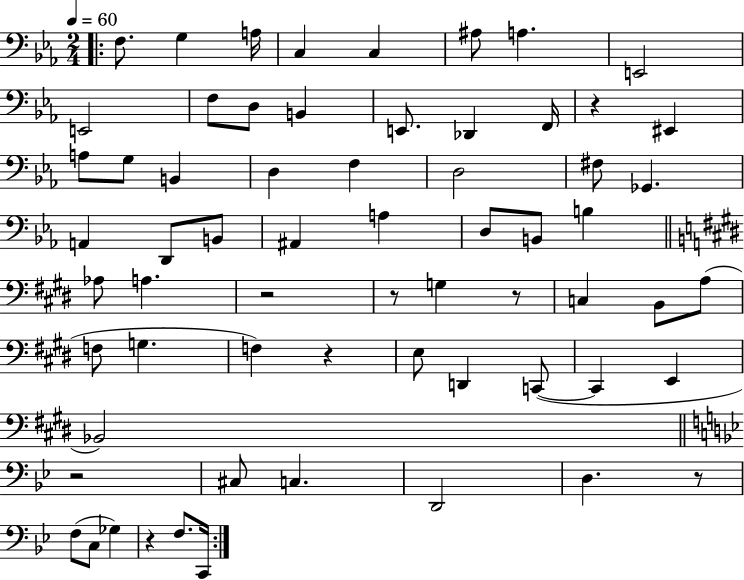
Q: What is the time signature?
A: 2/4